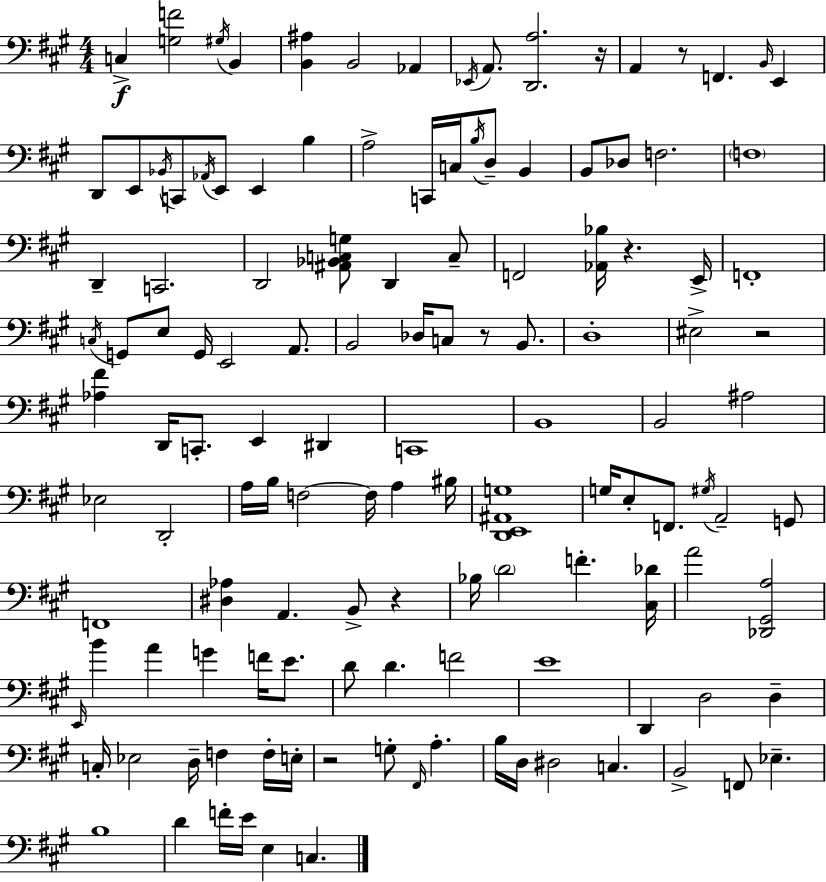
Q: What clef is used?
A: bass